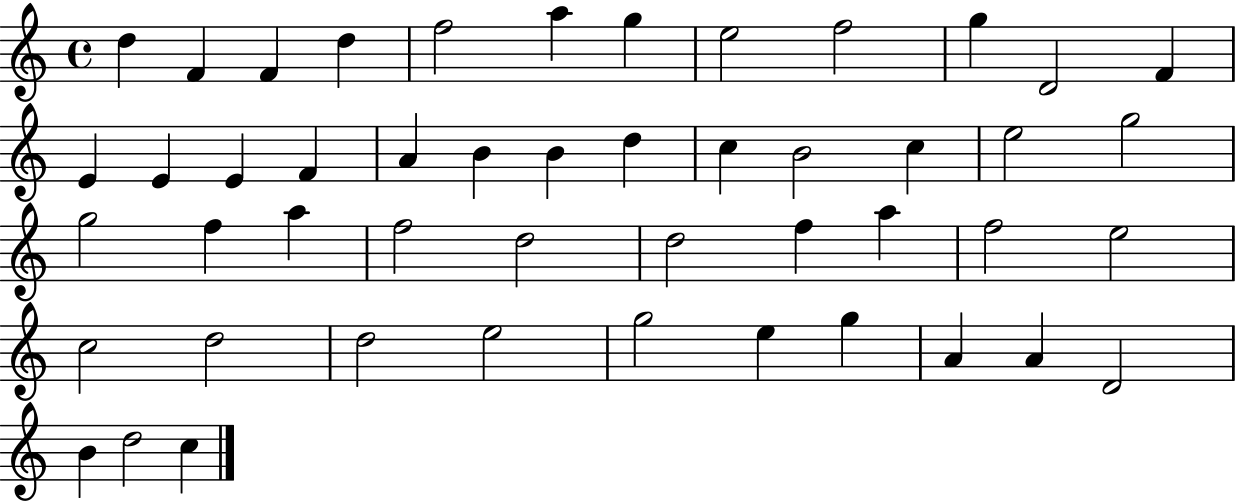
{
  \clef treble
  \time 4/4
  \defaultTimeSignature
  \key c \major
  d''4 f'4 f'4 d''4 | f''2 a''4 g''4 | e''2 f''2 | g''4 d'2 f'4 | \break e'4 e'4 e'4 f'4 | a'4 b'4 b'4 d''4 | c''4 b'2 c''4 | e''2 g''2 | \break g''2 f''4 a''4 | f''2 d''2 | d''2 f''4 a''4 | f''2 e''2 | \break c''2 d''2 | d''2 e''2 | g''2 e''4 g''4 | a'4 a'4 d'2 | \break b'4 d''2 c''4 | \bar "|."
}